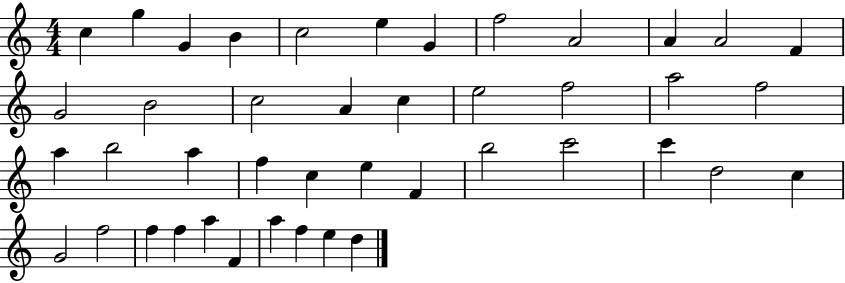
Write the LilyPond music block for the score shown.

{
  \clef treble
  \numericTimeSignature
  \time 4/4
  \key c \major
  c''4 g''4 g'4 b'4 | c''2 e''4 g'4 | f''2 a'2 | a'4 a'2 f'4 | \break g'2 b'2 | c''2 a'4 c''4 | e''2 f''2 | a''2 f''2 | \break a''4 b''2 a''4 | f''4 c''4 e''4 f'4 | b''2 c'''2 | c'''4 d''2 c''4 | \break g'2 f''2 | f''4 f''4 a''4 f'4 | a''4 f''4 e''4 d''4 | \bar "|."
}